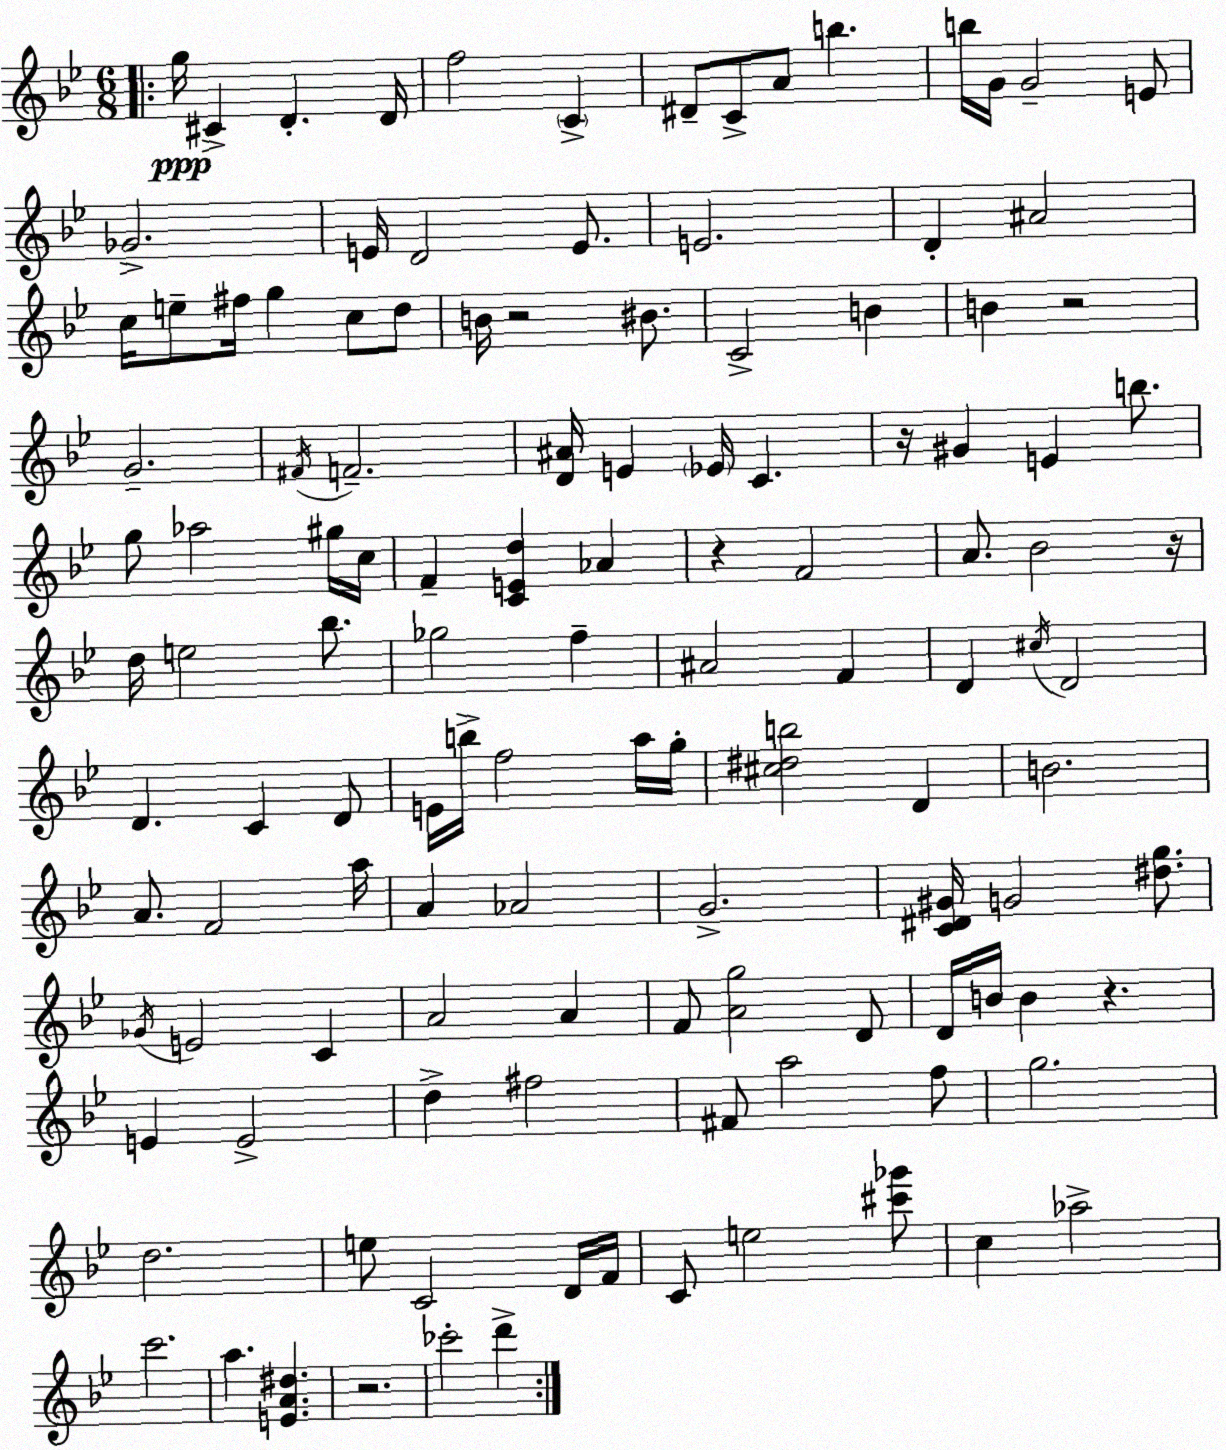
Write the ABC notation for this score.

X:1
T:
M:6/8
L:1/8
K:Bb
|: !ppp!g/2 !accent!^C2 .D3 D/2 | f4 !accent!C2 | !tenuto!^D !accent!C A =b3 | =b/2 G/2 !tenuto!G4 =E |
!accent!_G6 | =E/2 D4 =E3/2 | =E6 | .D2 ^A4 |
c/2 !tenuto!=e ^f/2 g2 c d | =B/2 z4 ^B3/2 | !accent!C4 =B2 | =B2 z4 |
!tenuto!G6 | {/^F/2} !tenuto!=F6 | [D^A]/2 =E2 _E/2 C3 | z/2 ^G2 =E2 =b3/2 |
g _a4 ^g/2 c/2 | !tenuto!F2 [C=Ed]2 _A2 | z2 F4 | A3/2 B4 z/2 |
d/2 =e4 b3/2 | _g4 !tenuto!f2 | ^A4 F2 | D2 {/^c/2} D4 |
D3 C2 D | =E/2 !accent!=b/2 f4 a/2 .g/2 | [^c^d=b]4 =D2 | =B6 |
A3/2 F4 a/2 | A2 _A4 | !accent!G6 | [C^D^G]/2 =G4 [^d=g]3/2 |
{/_G/2} =E4 C2 | A4 A2 | F [Ag]4 D | D/2 =B/2 =B2 z3 |
=E2 !accent!=E4 | !accent!d2 ^f4 | ^F a4 =f | g6 |
d6 | =e C4 D/2 F/2 | C =e4 [^c'_g'] | c2 !accent!_a4 |
c'6 | a3 [=EA^d]3 | z6 | ._c'4 !accent!d'2 :|